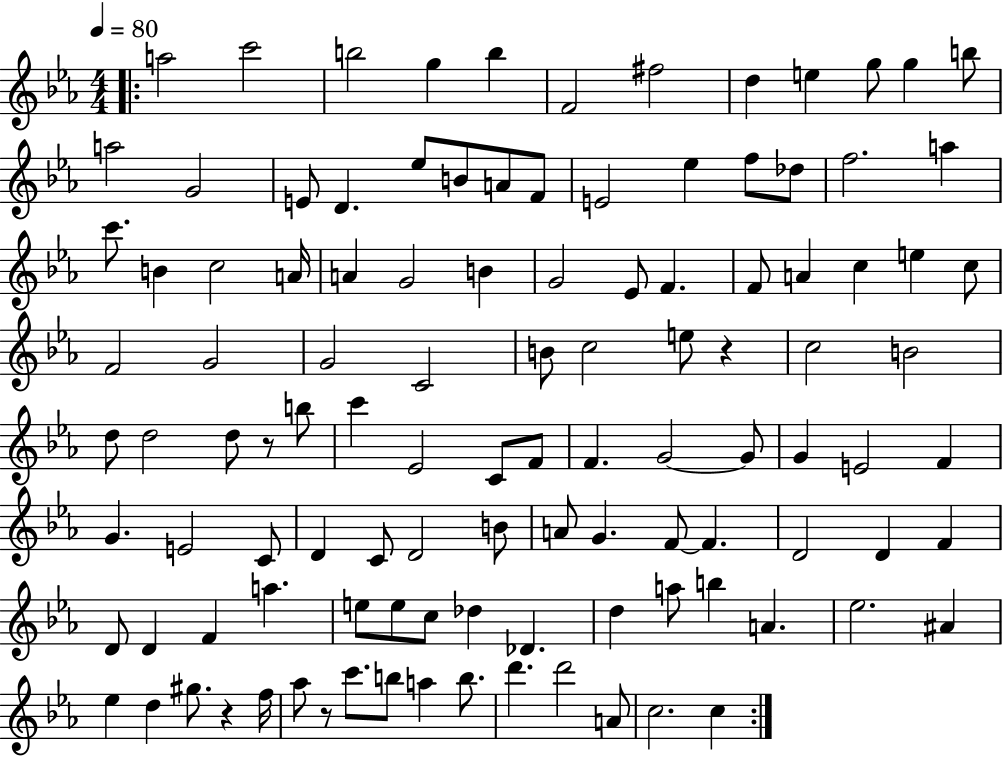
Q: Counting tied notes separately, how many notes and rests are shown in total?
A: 111